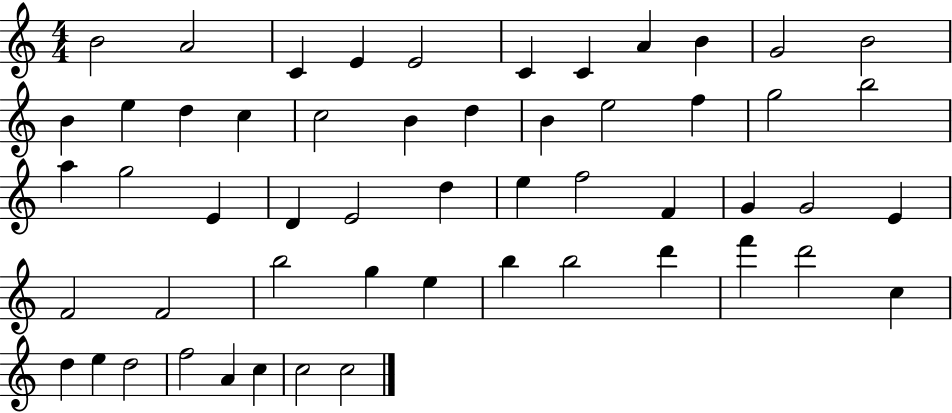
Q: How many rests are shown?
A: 0